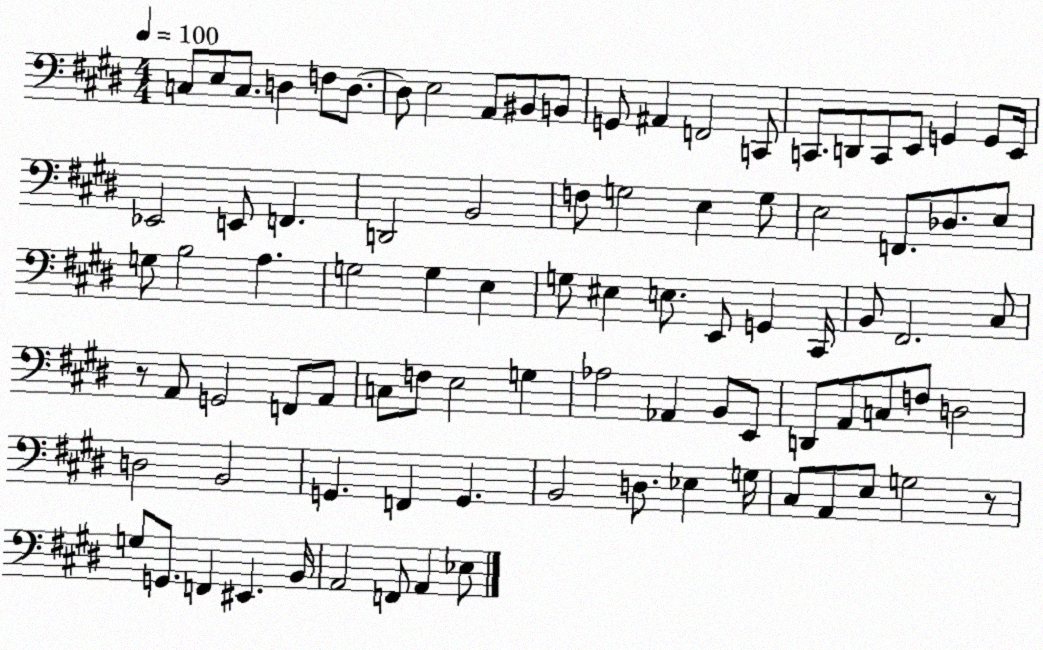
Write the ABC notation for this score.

X:1
T:
M:4/4
L:1/8
Q:1/4=100
K:E clef=bass
=C, E, =C,3/2 =D,2 =F, =D,3/2- | =D, E,4 A,, ^B,, =B,, | =G,, ^A,,2 =F,,4 =C,, | =C,,3/2 =D,, =C,, E,, =G,,2 =G,, E,,/2 |
_E,,4 =E,, =F,,3 | =D,,4 B,,4 | =F, =G,4 E,2 =G, | E,4 =F,,3/2 _D,3/2 E, |
=G, B,4 A,3 | =G,4 =G,2 E,2 | =G, ^E,2 =E,3/2 =E,, =G,,2 C,,/2 | B,, F,,6 C, |
z A,, =G,,4 =F,, A,, | =C, =F, E,4 =G,2 | _A,4 _A,,2 B,, E,, | =D,, A,, =C, =F, =D,4 |
=D,4 B,,4 | =G,,3 =F,,2 =G,,3 | B,,4 =D,3/2 _E,2 =G,/2 | C, A,, E, =G,4 z |
=G, =G,,3/2 =F,,2 ^E,,3 B,,/2 | A,,4 =F,, A,,2 _E, |]